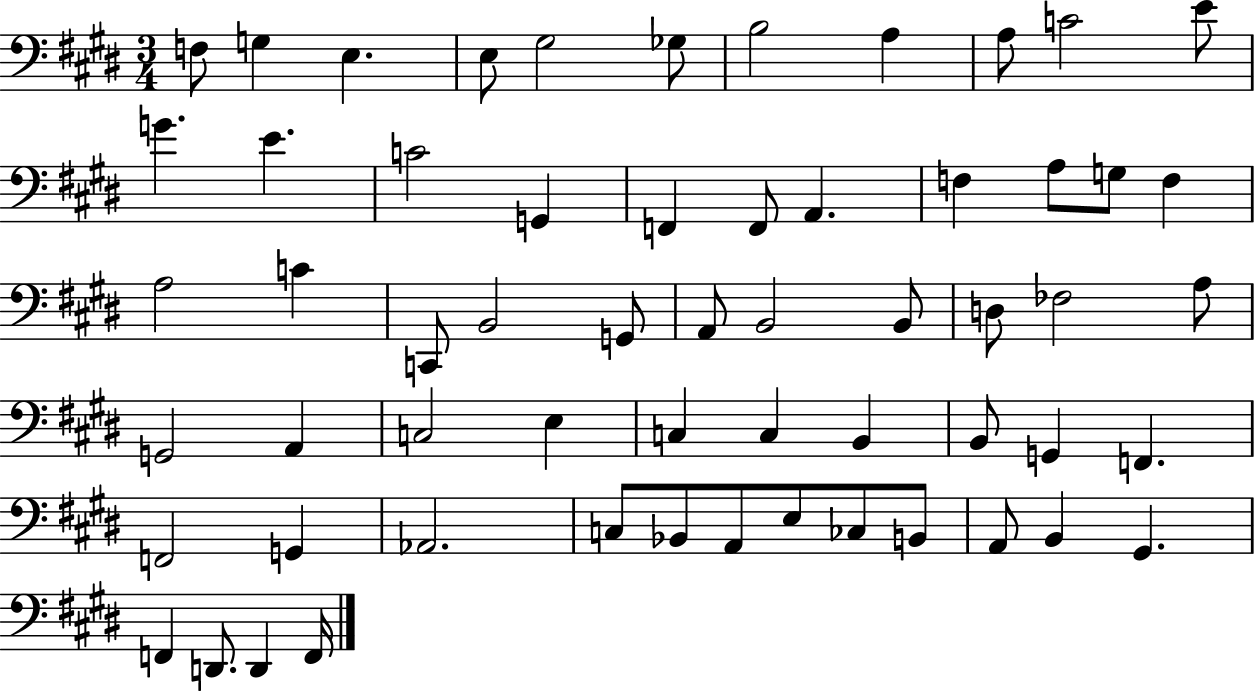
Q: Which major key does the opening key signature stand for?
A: E major